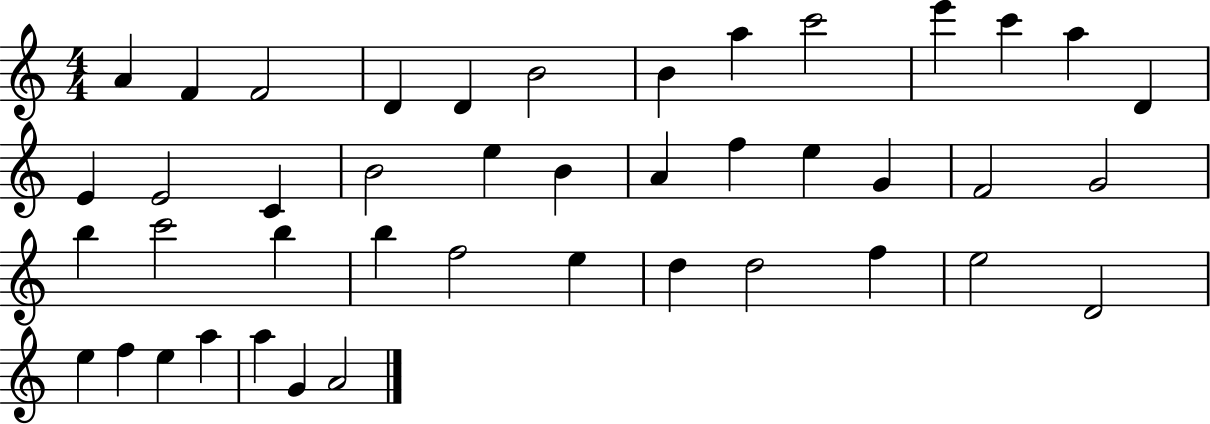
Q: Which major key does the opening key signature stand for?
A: C major